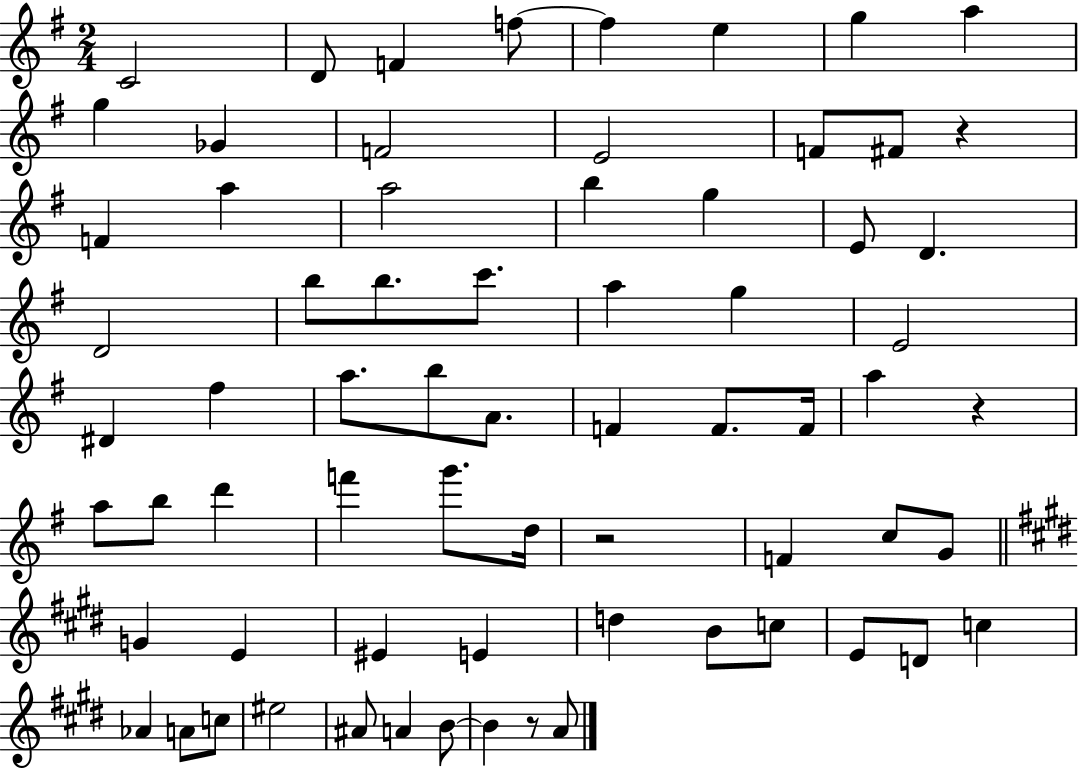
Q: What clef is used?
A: treble